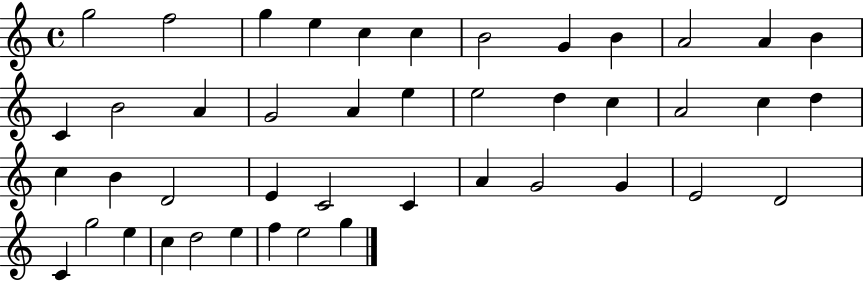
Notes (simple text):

G5/h F5/h G5/q E5/q C5/q C5/q B4/h G4/q B4/q A4/h A4/q B4/q C4/q B4/h A4/q G4/h A4/q E5/q E5/h D5/q C5/q A4/h C5/q D5/q C5/q B4/q D4/h E4/q C4/h C4/q A4/q G4/h G4/q E4/h D4/h C4/q G5/h E5/q C5/q D5/h E5/q F5/q E5/h G5/q